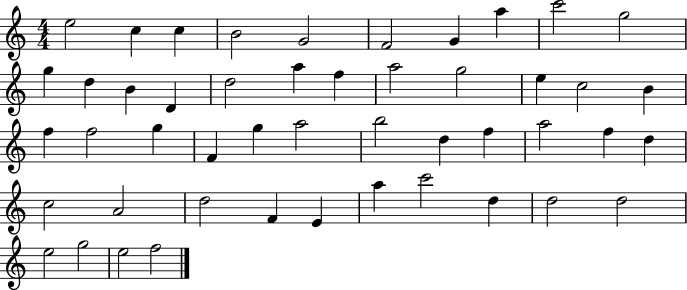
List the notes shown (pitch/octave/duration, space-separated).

E5/h C5/q C5/q B4/h G4/h F4/h G4/q A5/q C6/h G5/h G5/q D5/q B4/q D4/q D5/h A5/q F5/q A5/h G5/h E5/q C5/h B4/q F5/q F5/h G5/q F4/q G5/q A5/h B5/h D5/q F5/q A5/h F5/q D5/q C5/h A4/h D5/h F4/q E4/q A5/q C6/h D5/q D5/h D5/h E5/h G5/h E5/h F5/h